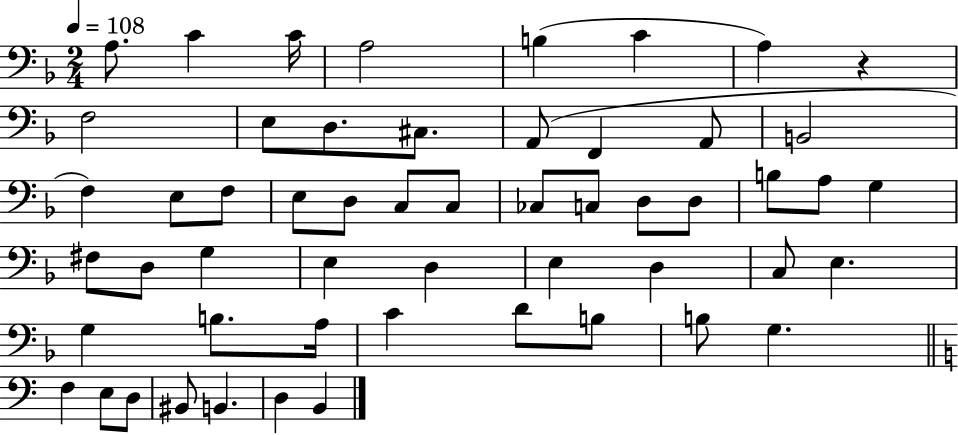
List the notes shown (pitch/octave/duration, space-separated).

A3/e. C4/q C4/s A3/h B3/q C4/q A3/q R/q F3/h E3/e D3/e. C#3/e. A2/e F2/q A2/e B2/h F3/q E3/e F3/e E3/e D3/e C3/e C3/e Cb3/e C3/e D3/e D3/e B3/e A3/e G3/q F#3/e D3/e G3/q E3/q D3/q E3/q D3/q C3/e E3/q. G3/q B3/e. A3/s C4/q D4/e B3/e B3/e G3/q. F3/q E3/e D3/e B#2/e B2/q. D3/q B2/q